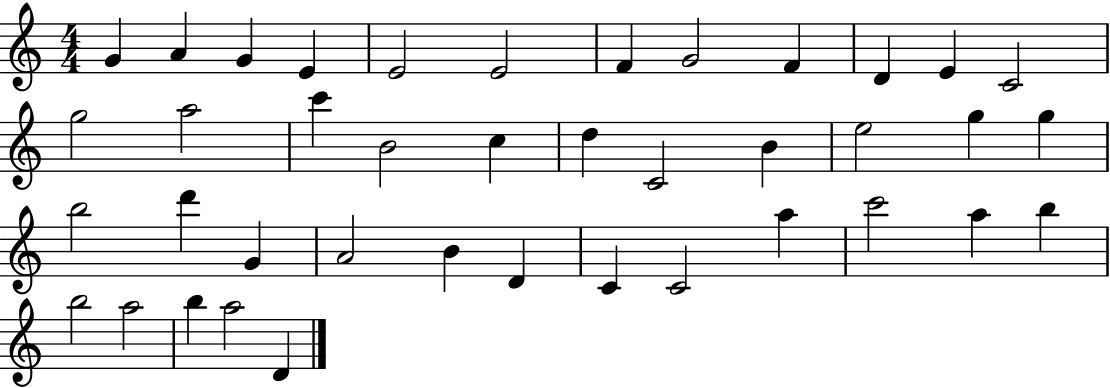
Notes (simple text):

G4/q A4/q G4/q E4/q E4/h E4/h F4/q G4/h F4/q D4/q E4/q C4/h G5/h A5/h C6/q B4/h C5/q D5/q C4/h B4/q E5/h G5/q G5/q B5/h D6/q G4/q A4/h B4/q D4/q C4/q C4/h A5/q C6/h A5/q B5/q B5/h A5/h B5/q A5/h D4/q